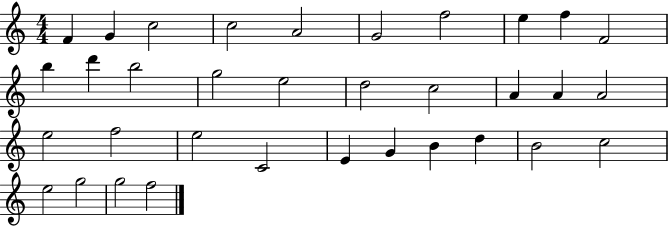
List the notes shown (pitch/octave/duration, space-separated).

F4/q G4/q C5/h C5/h A4/h G4/h F5/h E5/q F5/q F4/h B5/q D6/q B5/h G5/h E5/h D5/h C5/h A4/q A4/q A4/h E5/h F5/h E5/h C4/h E4/q G4/q B4/q D5/q B4/h C5/h E5/h G5/h G5/h F5/h